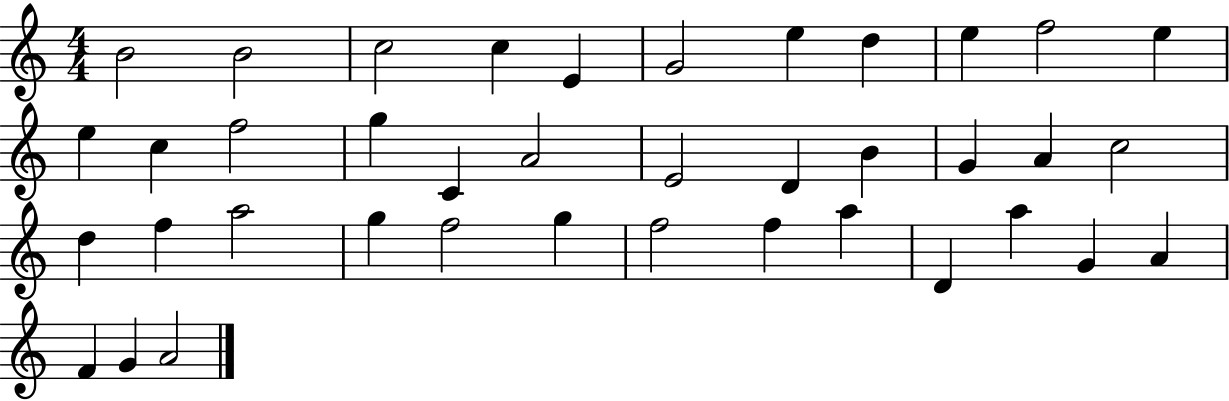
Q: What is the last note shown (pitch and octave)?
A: A4